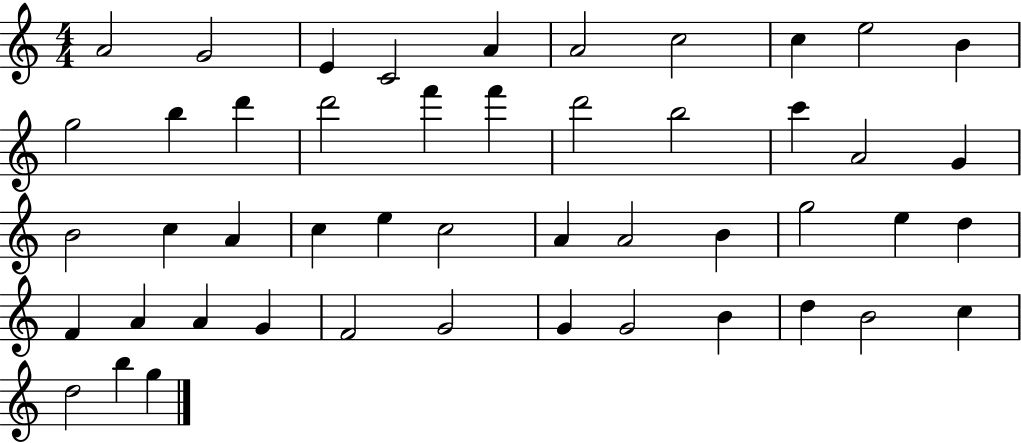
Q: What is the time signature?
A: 4/4